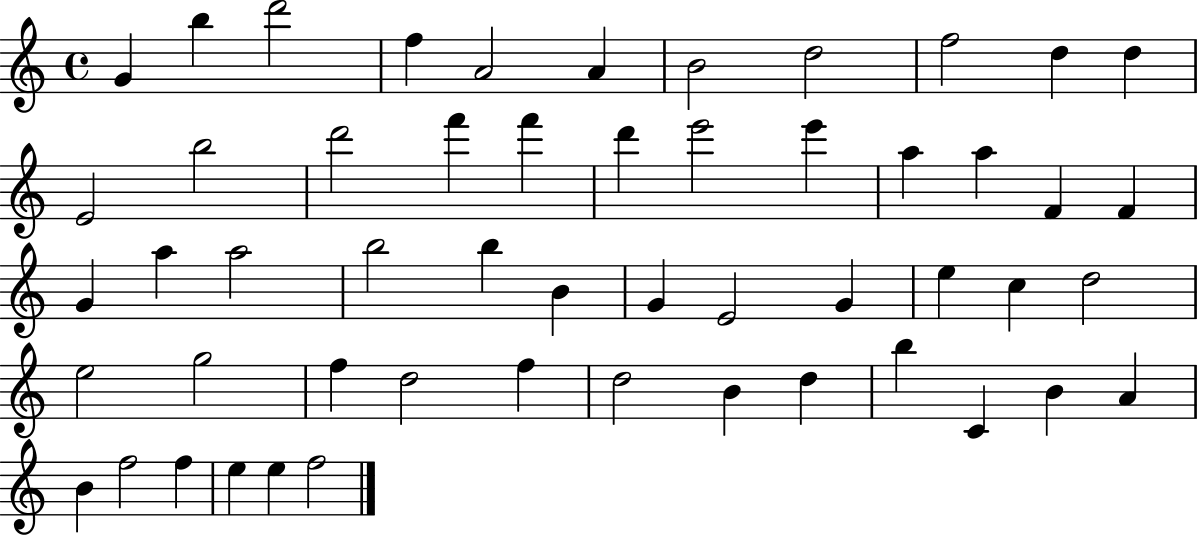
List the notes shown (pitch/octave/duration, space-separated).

G4/q B5/q D6/h F5/q A4/h A4/q B4/h D5/h F5/h D5/q D5/q E4/h B5/h D6/h F6/q F6/q D6/q E6/h E6/q A5/q A5/q F4/q F4/q G4/q A5/q A5/h B5/h B5/q B4/q G4/q E4/h G4/q E5/q C5/q D5/h E5/h G5/h F5/q D5/h F5/q D5/h B4/q D5/q B5/q C4/q B4/q A4/q B4/q F5/h F5/q E5/q E5/q F5/h